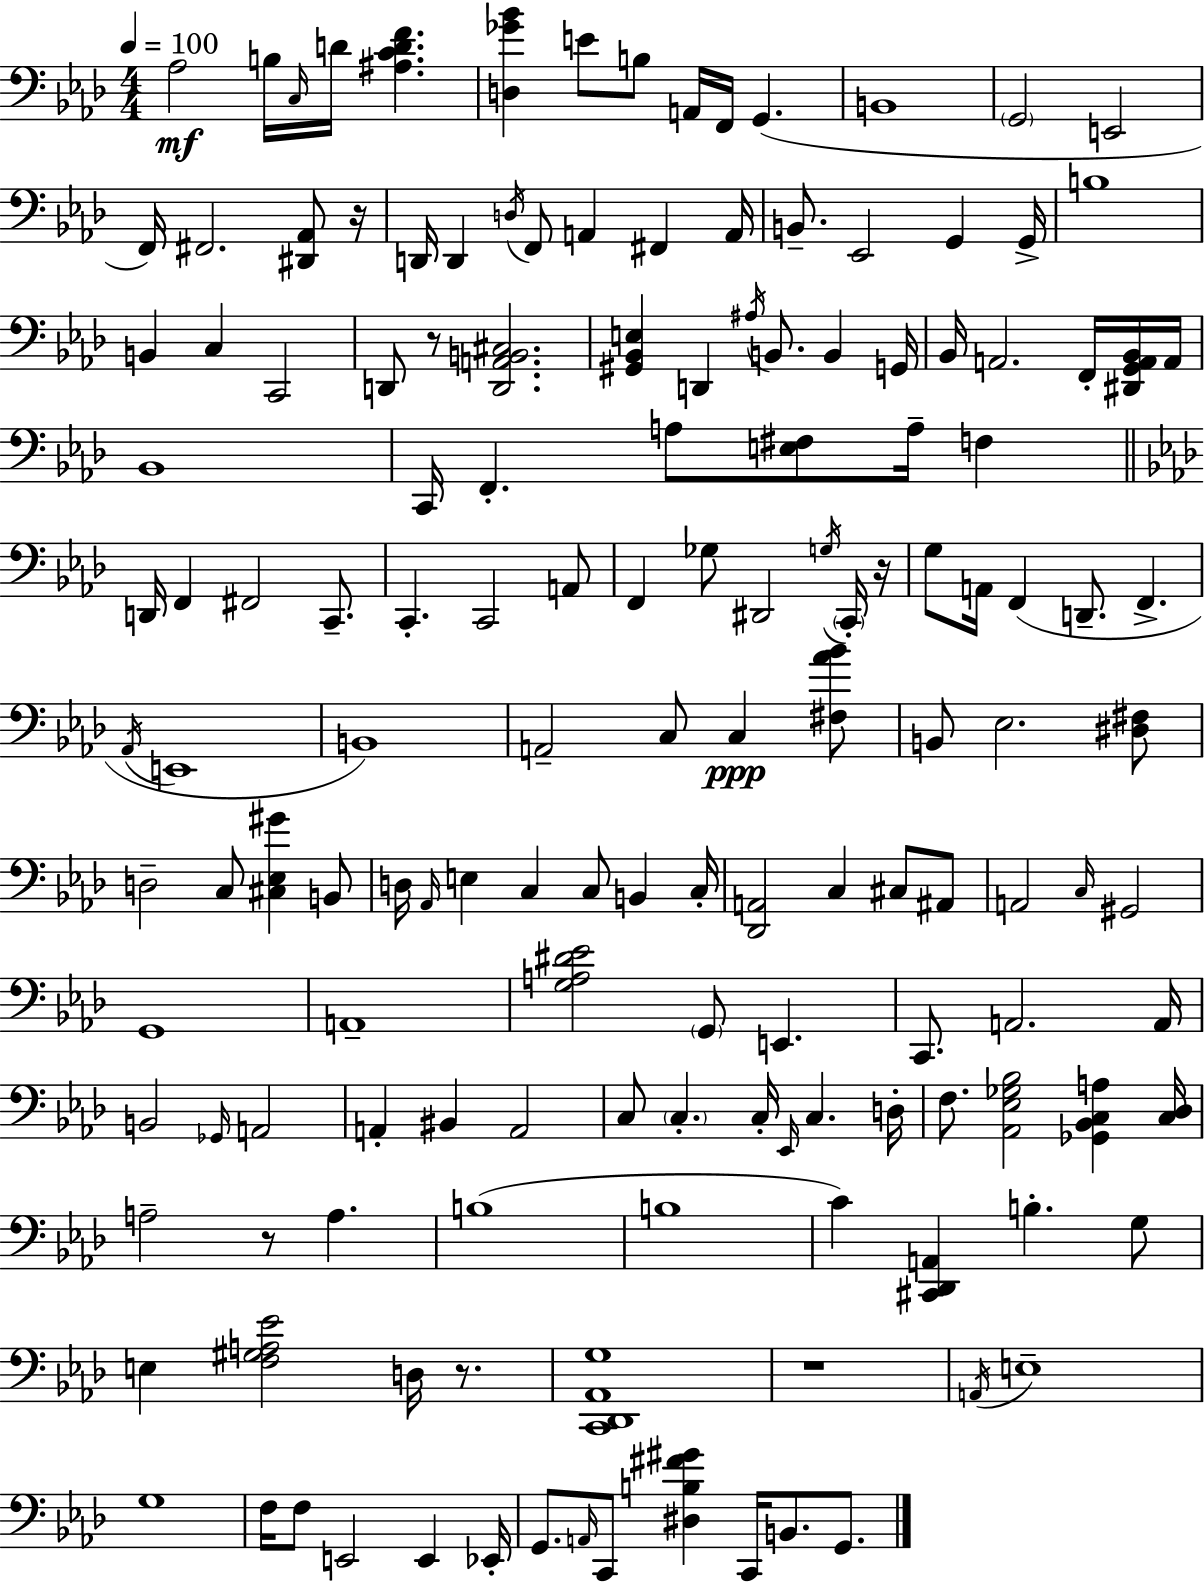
{
  \clef bass
  \numericTimeSignature
  \time 4/4
  \key aes \major
  \tempo 4 = 100
  aes2\mf b16 \grace { c16 } d'16 <ais c' d' f'>4. | <d ges' bes'>4 e'8 b8 a,16 f,16 g,4.( | b,1 | \parenthesize g,2 e,2 | \break f,16) fis,2. <dis, aes,>8 r16 | d,16 d,4 \acciaccatura { d16 } f,8 a,4 fis,4 a,16 | b,8.-- ees,2 g,4 g,16-> | b1 | \break b,4 c4 c,2 | d,8 r8 <d, a, b, cis>2. | <gis, bes, e>4 d,4 \acciaccatura { ais16 } b,8. b,4 g,16 | bes,16 a,2. f,16-. <dis, g, a, bes,>16 a,16 | \break bes,1 | c,16 f,4.-. a8 <e fis>8 a16-- f4 | \bar "||" \break \key aes \major d,16 f,4 fis,2 c,8.-- | c,4.-. c,2 a,8 | f,4 ges8 dis,2 \acciaccatura { g16 } \parenthesize c,16-. r16 | g8 a,16 f,4( d,8.-- f,4.-> | \break \acciaccatura { aes,16 } e,1 | b,1) | a,2-- c8 c4\ppp <fis aes' bes'>8 | b,8 ees2. <dis fis>8 | \break d2-- c8 <cis ees gis'>4 b,8 | d16 \grace { aes,16 } e4 c4 c8 b,4 c16-. | <des, a,>2 c4 cis8 ais,8 | a,2 \grace { c16 } gis,2 | \break g,1 | a,1-- | <g a dis' ees'>2 \parenthesize g,8 e,4. | c,8. a,2. a,16 | \break b,2 \grace { ges,16 } a,2 | a,4-. bis,4 a,2 | c8 \parenthesize c4.-. c16-. \grace { ees,16 } c4. d16-. | f8. <aes, ees ges bes>2 <ges, bes, c a>4 <c des>16 | \break a2-- r8 a4. | b1( | b1 | c'4) <cis, des, a,>4 b4.-. g8 | \break e4 <f gis a ees'>2 d16 r8. | <c, des, aes, g>1 | r1 | \acciaccatura { a,16 } e1-- | \break g1 | f16 f8 e,2 e,4 ees,16-. | g,8. \grace { a,16 } c,8 <dis b fis' gis'>4 c,16 b,8. g,8. | \bar "|."
}